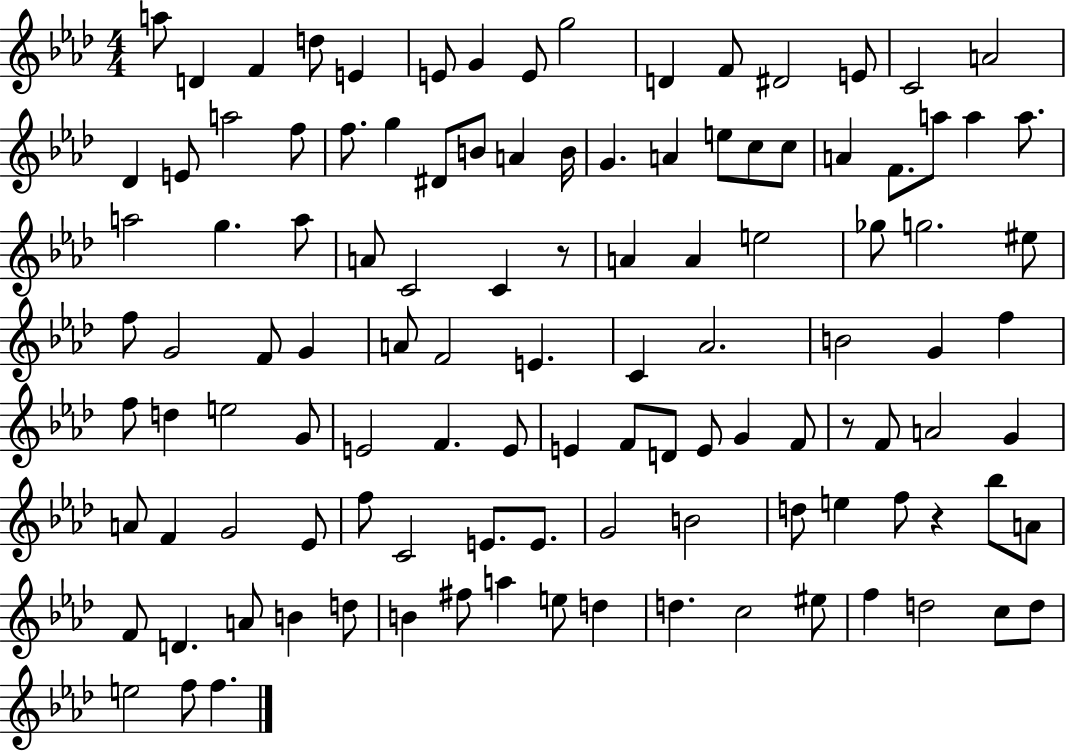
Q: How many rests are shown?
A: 3